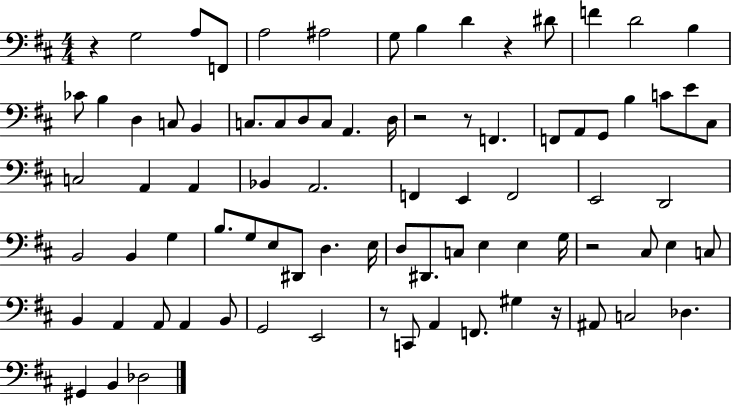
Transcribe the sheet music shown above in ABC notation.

X:1
T:
M:4/4
L:1/8
K:D clef=bass
z2 G,4 A, =F,, | A,4 ^A,4 | G, B,2 D2 z2 ^D | =F2 D4 B,2 |
_C B,2 D,2 =C, B,,2 | =C,3/2 =C, D, =C, A,,3 D,/2 | z4 z =F,,3 | =F,, A,, G,, B,2 =C E ^C, |
=C,4 A,,2 A,,2 | _B,,2 A,,6 | =F,,2 E,,2 =F,,4 | E,,4 D,,4 |
B,,4 B,,2 G,2 | B,3/2 G, E, ^D,, =D,3 E,/2 | D, ^D,,3/2 =C, E,2 E,2 G,/2 | z4 C, E,2 =C, |
B,,2 A,,2 A,, A,,2 B,, | G,,4 E,,4 | z =C,, A,,2 =F,,3/2 ^G,2 z/2 | ^A,, =C,4 _D,3 |
^G,,2 B,,2 _D,4 |]